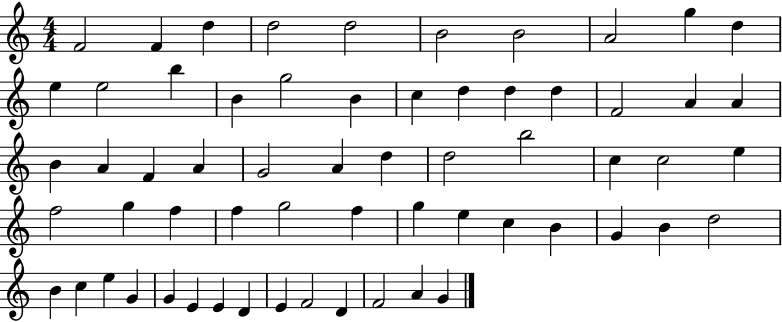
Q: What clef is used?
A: treble